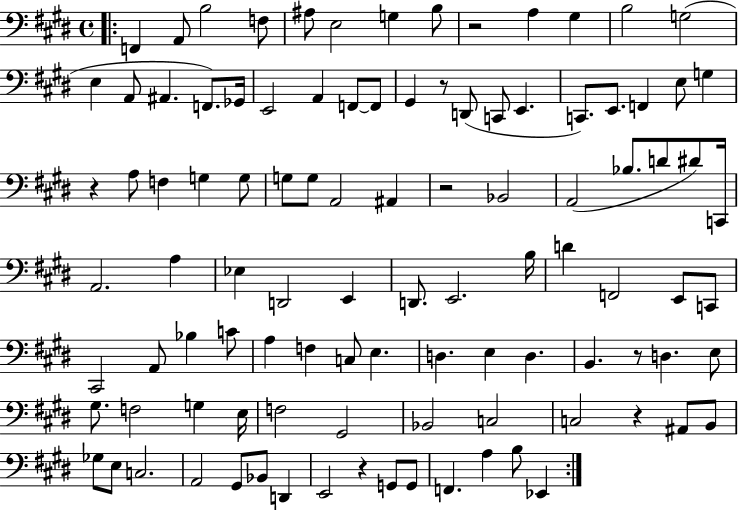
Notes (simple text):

F2/q A2/e B3/h F3/e A#3/e E3/h G3/q B3/e R/h A3/q G#3/q B3/h G3/h E3/q A2/e A#2/q. F2/e. Gb2/s E2/h A2/q F2/e F2/e G#2/q R/e D2/e C2/e E2/q. C2/e. E2/e. F2/q E3/e G3/q R/q A3/e F3/q G3/q G3/e G3/e G3/e A2/h A#2/q R/h Bb2/h A2/h Bb3/e. D4/e D#4/e C2/s A2/h. A3/q Eb3/q D2/h E2/q D2/e. E2/h. B3/s D4/q F2/h E2/e C2/e C#2/h A2/e Bb3/q C4/e A3/q F3/q C3/e E3/q. D3/q. E3/q D3/q. B2/q. R/e D3/q. E3/e G#3/e. F3/h G3/q E3/s F3/h G#2/h Bb2/h C3/h C3/h R/q A#2/e B2/e Gb3/e E3/e C3/h. A2/h G#2/e Bb2/e D2/q E2/h R/q G2/e G2/e F2/q. A3/q B3/e Eb2/q